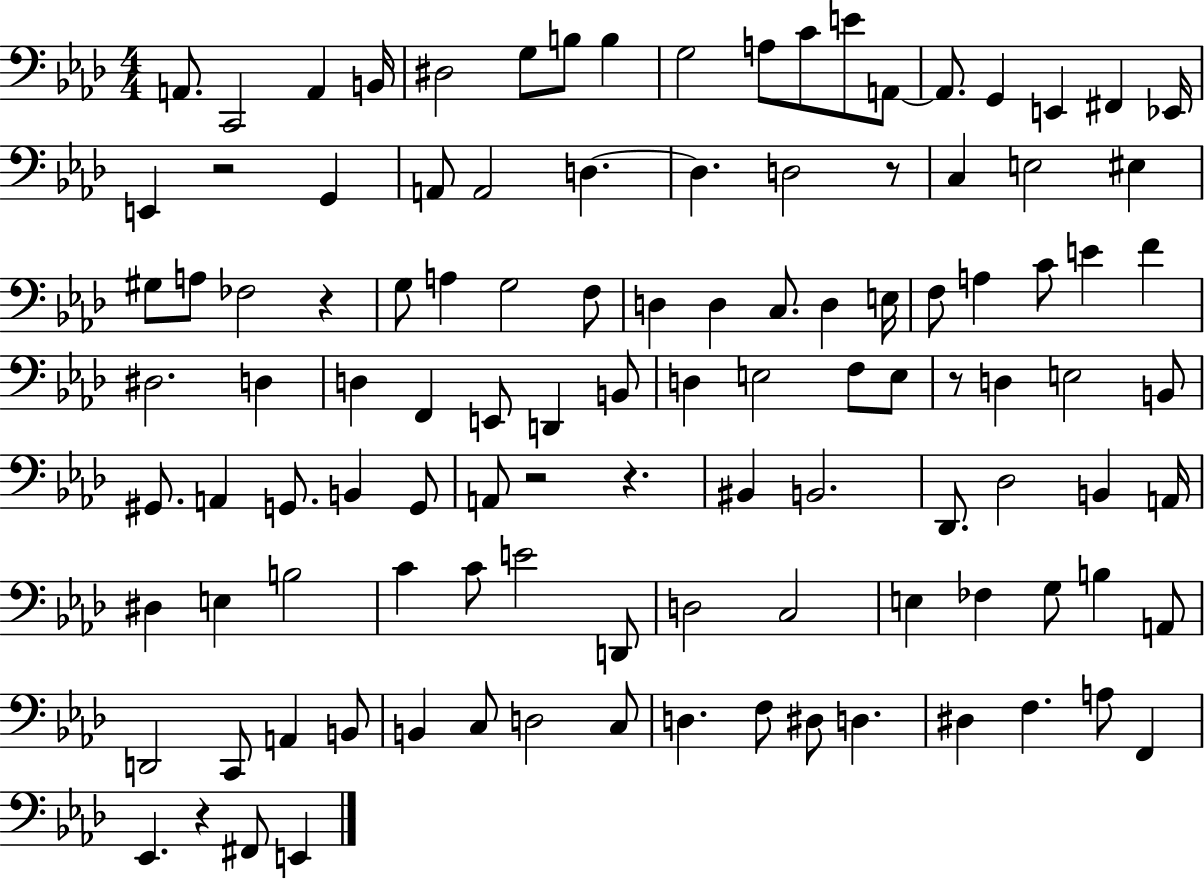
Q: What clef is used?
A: bass